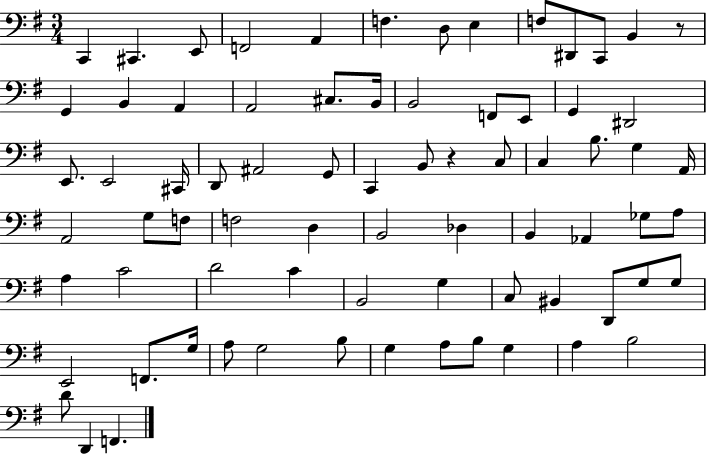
X:1
T:
M:3/4
L:1/8
K:G clef=bass
C,,2 ^C,,3 E,, | =F,,4 A,,2 | =F,3 D, E,2 | =F, ^D,, C,, B,,2 z |
G,,2 B,,2 A,,2 | A,,4 ^C,3/2 B,,/2 | B,,4 =F,, E,, | G,,2 ^D,,4 |
E,,3/2 E,,4 ^C,,/2 | D,, ^A,,4 G,, | C,,2 B,, z2 C, | C,2 B,3/2 G,2 A,,/2 |
A,,4 G, =F, | =F,4 D,2 | B,,4 _D,2 | B,,2 _A,,2 _G, =A, |
A,2 C4 | D4 C2 | B,,4 G,2 | C, ^B,,2 D,, G, G, |
E,,4 =F,,3/2 G,/2 | A, G,4 B, | G,2 A, B, G,2 | A,2 B,4 |
D D,,2 =F,,3 |]